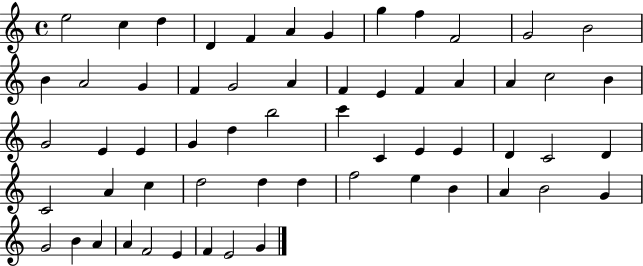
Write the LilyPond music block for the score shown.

{
  \clef treble
  \time 4/4
  \defaultTimeSignature
  \key c \major
  e''2 c''4 d''4 | d'4 f'4 a'4 g'4 | g''4 f''4 f'2 | g'2 b'2 | \break b'4 a'2 g'4 | f'4 g'2 a'4 | f'4 e'4 f'4 a'4 | a'4 c''2 b'4 | \break g'2 e'4 e'4 | g'4 d''4 b''2 | c'''4 c'4 e'4 e'4 | d'4 c'2 d'4 | \break c'2 a'4 c''4 | d''2 d''4 d''4 | f''2 e''4 b'4 | a'4 b'2 g'4 | \break g'2 b'4 a'4 | a'4 f'2 e'4 | f'4 e'2 g'4 | \bar "|."
}